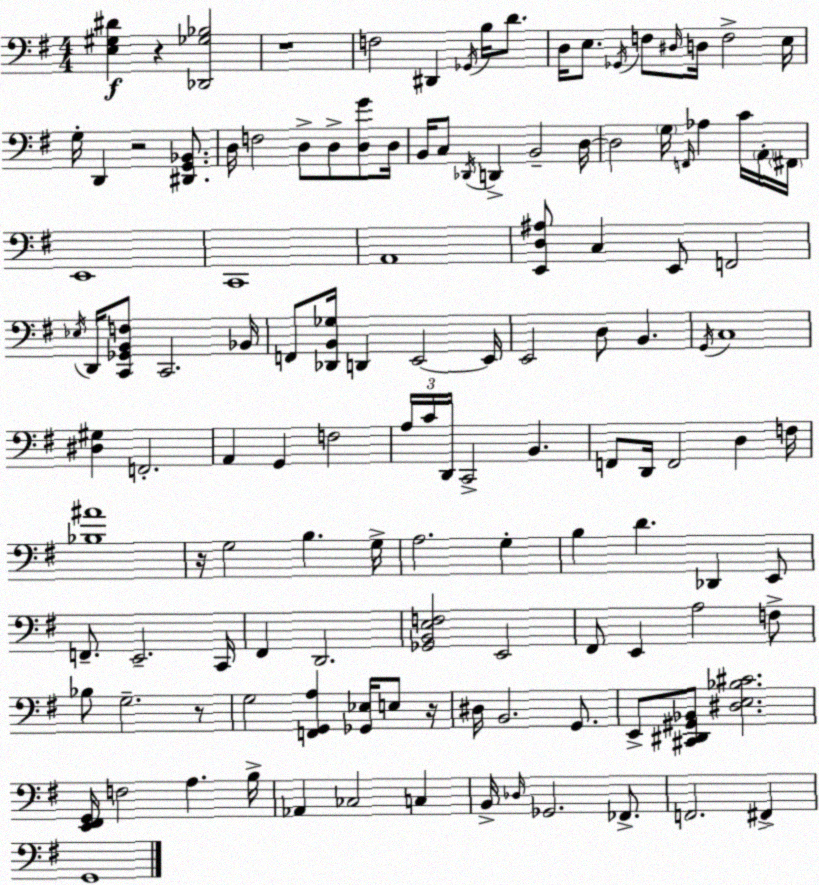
X:1
T:
M:4/4
L:1/8
K:Em clef=bass
!f![E,^G,^D]2 z2 [_D,,_G,_B,]4 | z8 | =F,4 ^D,,2 {/_G,,/2} B,/2 =D3/2 | D,/2 E,3/2 {/_G,,/2} =F, {^D,/2} =D,/2 !accent!=F,4 E,/2 |
.G,/2 D,,2 z4 [^D,,G,,_B,,]3/2 | D,/2 =F,4 !accent!D, !accent!D, [D,G] D,/2 | B,,/2 C, {/_D,,/2} !accent!=D,,2 !tenuto!B,,4 =D,/2- | D,4 G,/2 {=F,,/2} _A,2 C/2 .=A,,/2 ^F,,/2 |
E,,8 | C,,8 | A,,8 | [E,,D,^A,] C,2 E,, =F,,4 |
{/_E,/2} D,,/2 [C,,_G,,B,,=F,] C,,6 _B,,/2 | =F,, [_D,,B,,_G,]/2 =D,,2 E,,4- E,,/2 | E,,4 D, B,,3 | {/G,,/2} C,8 |
[^D,^G,]2 .=F,,6 | A,,2 G,,2 =F,4 | (3A,/2 C/2 D,,/2 !accent!C,,4 B,,3 | =F,, D,,/2 =F,,4 D,2 =F,/2 |
[_B,^A]8 | z/2 G,4 B,3 !accent!G,/2 | A,6 .G,2 | B,2 D3 _D,,2 E,, |
!tenuto!=F,,3/2 !tenuto!E,,6 C,,/2 | F,,2 D,,6 | [_G,,B,,E,=F,]4 E,,4 | F,, E,,2 A,4 !accent!=F, |
_B, !tenuto!G,6 z | G,4 [=F,,G,,A,]2 [_G,,_E,]/2 =E, z/2 | ^D,/2 B,,6 G,,3/2 | !accent!E,, [^C,,^D,,^G,,_B,,] [^D,E,_B,^C]6 |
[E,,F,,G,,]/2 =F,4 A,3 !accent!B,/2 | _A,,2 _C,4 =C,2 | !accent!B,,/2 {_D,/2} _G,,6 !accent!_F,,3/2 | =F,,6 !accent!^F,,2 |
G,,8 |]